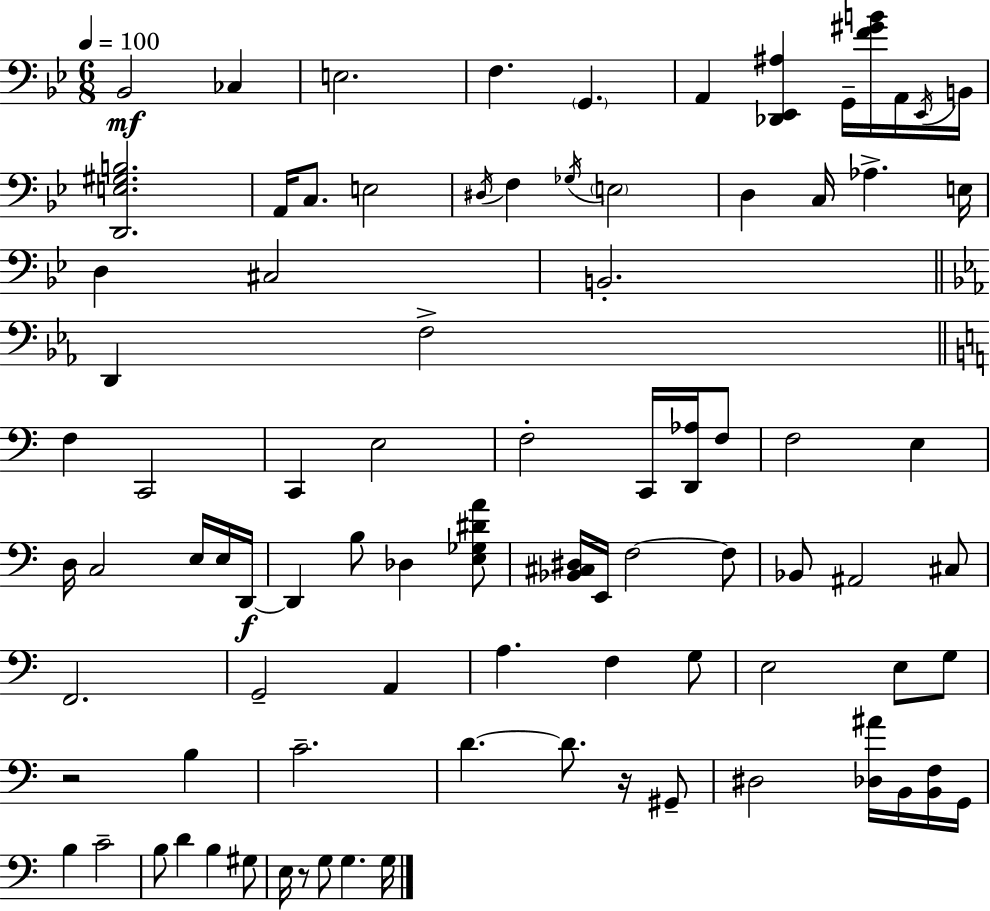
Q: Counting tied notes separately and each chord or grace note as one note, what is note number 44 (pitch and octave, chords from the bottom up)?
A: D2